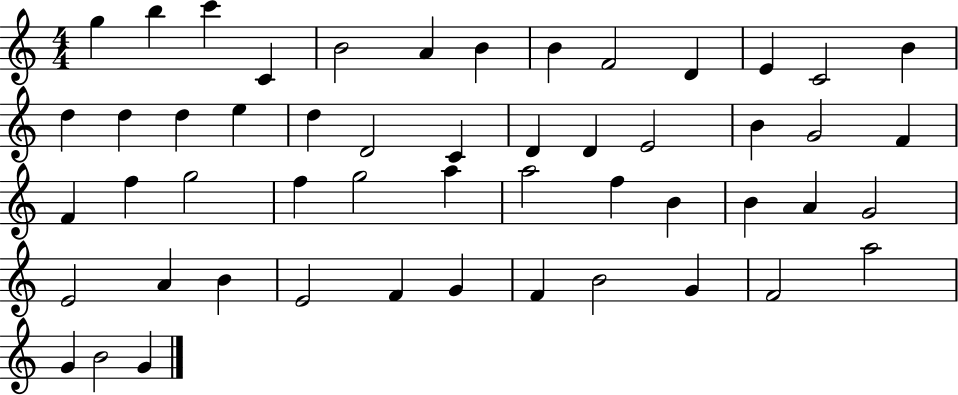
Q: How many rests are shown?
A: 0